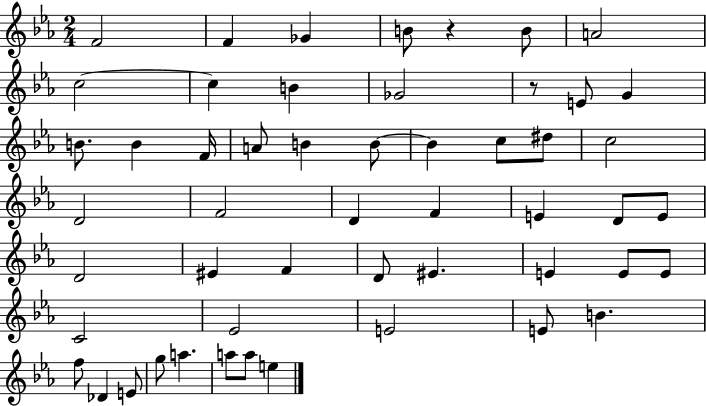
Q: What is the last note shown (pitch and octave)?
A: E5